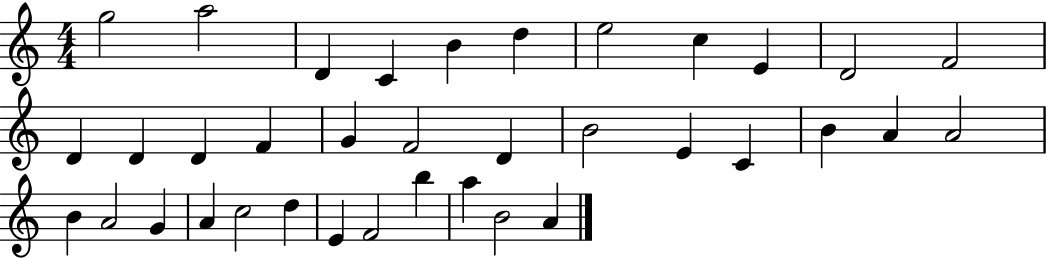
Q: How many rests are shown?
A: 0